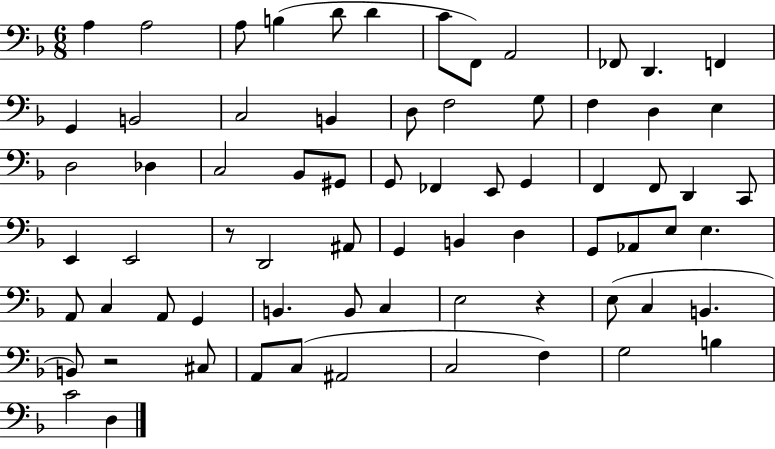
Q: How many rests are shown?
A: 3